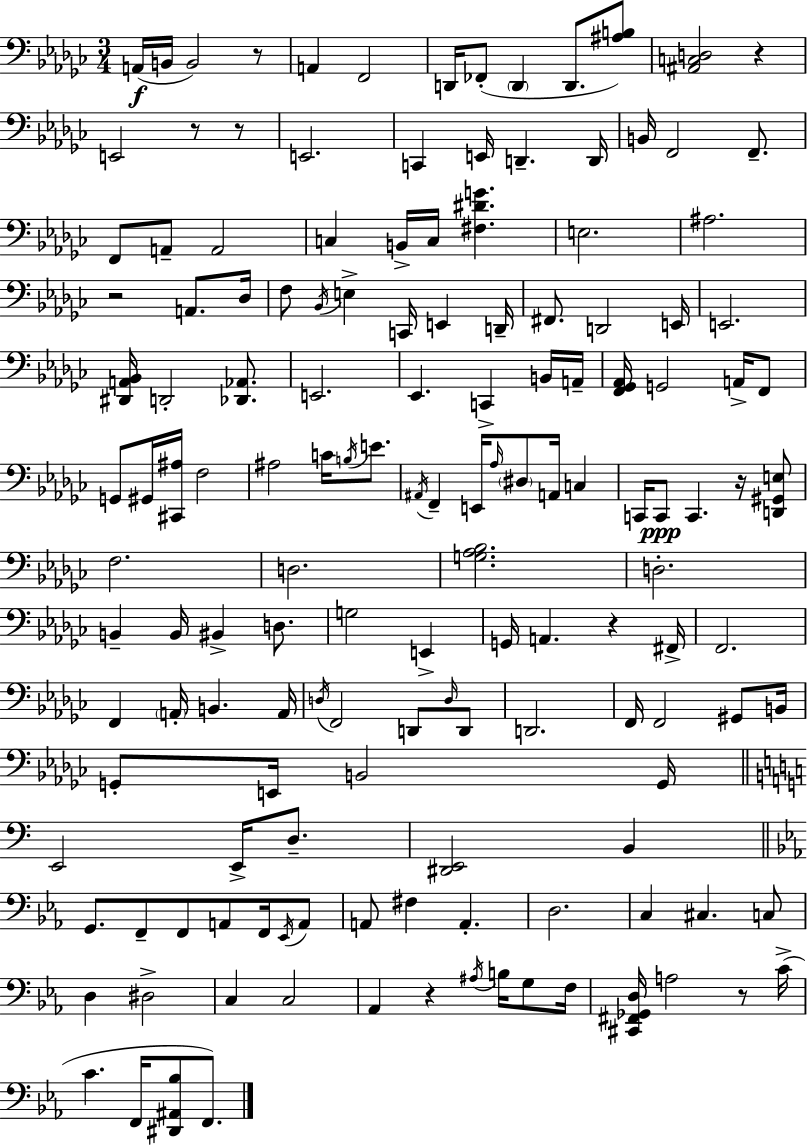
X:1
T:
M:3/4
L:1/8
K:Ebm clef=bass
(!f!=A,,/2 =B,,/2 =B,,4) z | =A,,2 F,,4 | =D,,/2 (._F,, =D,,2 =D,,3/2 [^A,=B,]) | [^A,,=C,=D,]4 z2 |
=E,,4 z z | =E,,6 | =C,,2 =E,,/2 !tenuto!=D,,3 =D,,/2 | =B,,/2 F,,4 !tenuto!F,,3/2 |
F,, !tenuto!=A,, =A,,4 | =C,2 !accent!=B,,/2 =C,/2 [^F,^D=G]3 | =E,6 | ^A,6 |
z4 =A,,3/2 D,/2 | F, {/B,,/2} !accent!=E,2 =C,,/2 =E,,2 !tenuto!=D,,/2 | ^F,,3/2 =D,,4 =E,,/2 | =E,,6 |
[^D,,=A,,B,,]/2 .=D,,4 [_D,,_A,,]3/2 | =E,,6 | E,,3 !accent!=C,,2 =B,,/2 !tenuto!=A,,/2 | [F,,G,,A,,]/2 =G,,4 !accent!=A,,/2 F,, |
=G,, ^G,,/2 [^C,,^A,]/2 F,4 | ^A,4 =C/2 {/=B,/2} =E3/2 | {/^A,,/2} !tenuto!F,,2 =E,,/2 {_A,/2} ^D, =A,,/2 =C,2 | =C,,/2 !ppp!=C,, =C,,3 z/2 [=D,,^G,,=E,] |
F,6 | =D,6 | [=G,A,B,]6 | .=D,6 |
!tenuto!=B,,2 =B,,/2 !accent!^B,,2 =D,3/2 | =G,4 !accent!=E,,2 | =G,,/2 =A,,3 z2 !accent!^F,,/2 | F,,6 |
F,,2 .=A,,/2 =B,,3 =A,,/2 | {/=D,/2} F,,4 =D,, {=D,/2} =D,, | =D,,6 | F,,/2 F,,4 ^G,, =B,,/2 |
.=G,, =E,,/2 =B,,4 =G,,/2 ||
K:C clef=bass
E,,4 !accent!E,,/2 !tenuto!D,3/2 | [^D,,E,,]4 B,,2 ||
K:Eb clef=bass
G,,3/2 !tenuto!F,, F,, =A,, F,,/2 {/E,,/2} =A,, | =A,, ^F,2 .=A,,3 | D,6 | C,2 ^C,3 =C, |
D,2 !accent!^D,4 | C,2 C,4 | A,,2 z2 {/^A,/2} =B,/2 G, F,/2 | [^C,,^F,,_G,,D,]/2 =A,4 z (!accent!=C/2 |
C3 F,,/2 [^D,,^A,,B,] F,,3/2) |]